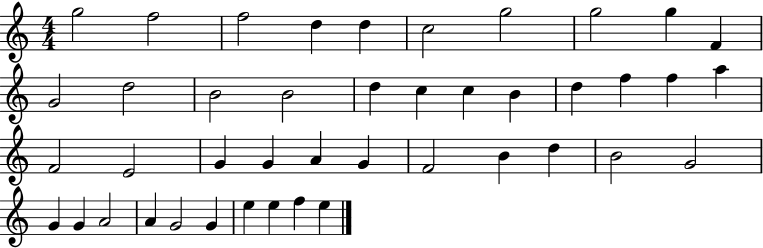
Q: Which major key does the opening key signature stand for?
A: C major